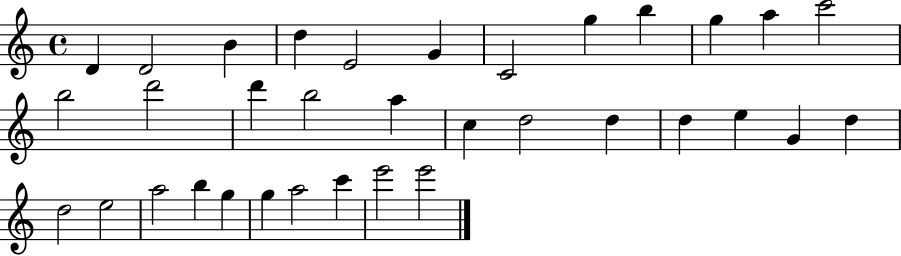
X:1
T:
M:C
L:1/8
K:C
D2 D4 B2 | d2 E4 G2 | C4 g2 b2 | g2 a2 c'4 |
b4 d'4 | d'2 b4 a2 | c2 d4 d2 | d2 e2 G2 d2 |
d4 e4 | a4 b2 g2 | g2 a4 c'2 | e'4 e'4 |]